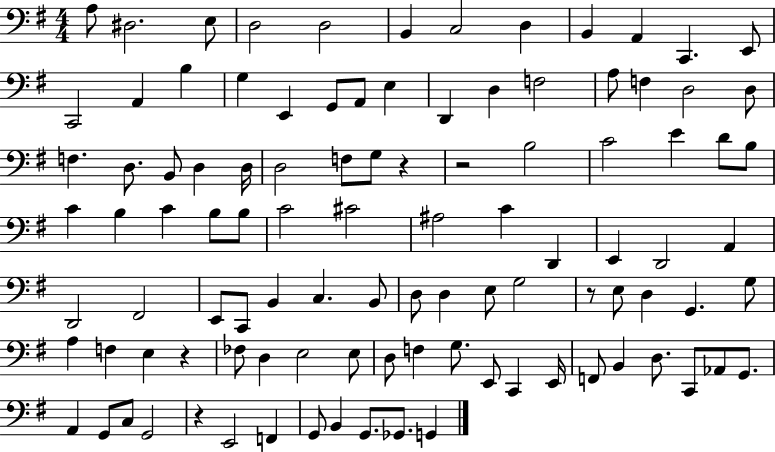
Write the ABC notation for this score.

X:1
T:
M:4/4
L:1/8
K:G clef=bass
A, ^D,6 E, | D,4 D,4 | B,,2 C,4 D,2 | B,,2 A,,2 C,,3 E,, |
C,,4 A,,2 B,2 | G,2 E,,2 G,, A,, E,2 | D,,2 D,2 =F,4 | A, =F,2 D,4 D, |
=F,3 D,3/2 B,, D,2 D,/2 | D,4 =F, G, z2 | z4 B,4 | C4 E2 D B, |
C2 B,2 C2 B, B, | C4 ^C4 | ^A,4 C2 D,,2 | E,,2 D,,4 A,,2 |
D,,4 F,,4 | E,, C,, B,,2 C,3 B,, | D, D,2 E, G,4 | z E, D,2 G,,3 G, |
A,2 =F,2 E,2 z2 | _F, D,2 E,4 E, | D, =F,2 G,3/2 E,, C,,2 E,,/2 | =F,, B,,2 D,3/2 C,, _A,, G,,3/2 |
A,,2 G,, C, G,,4 | z2 E,,4 =F,,2 | G,, B,,2 G,,3/2 _G,,3/2 =G,,2 |]